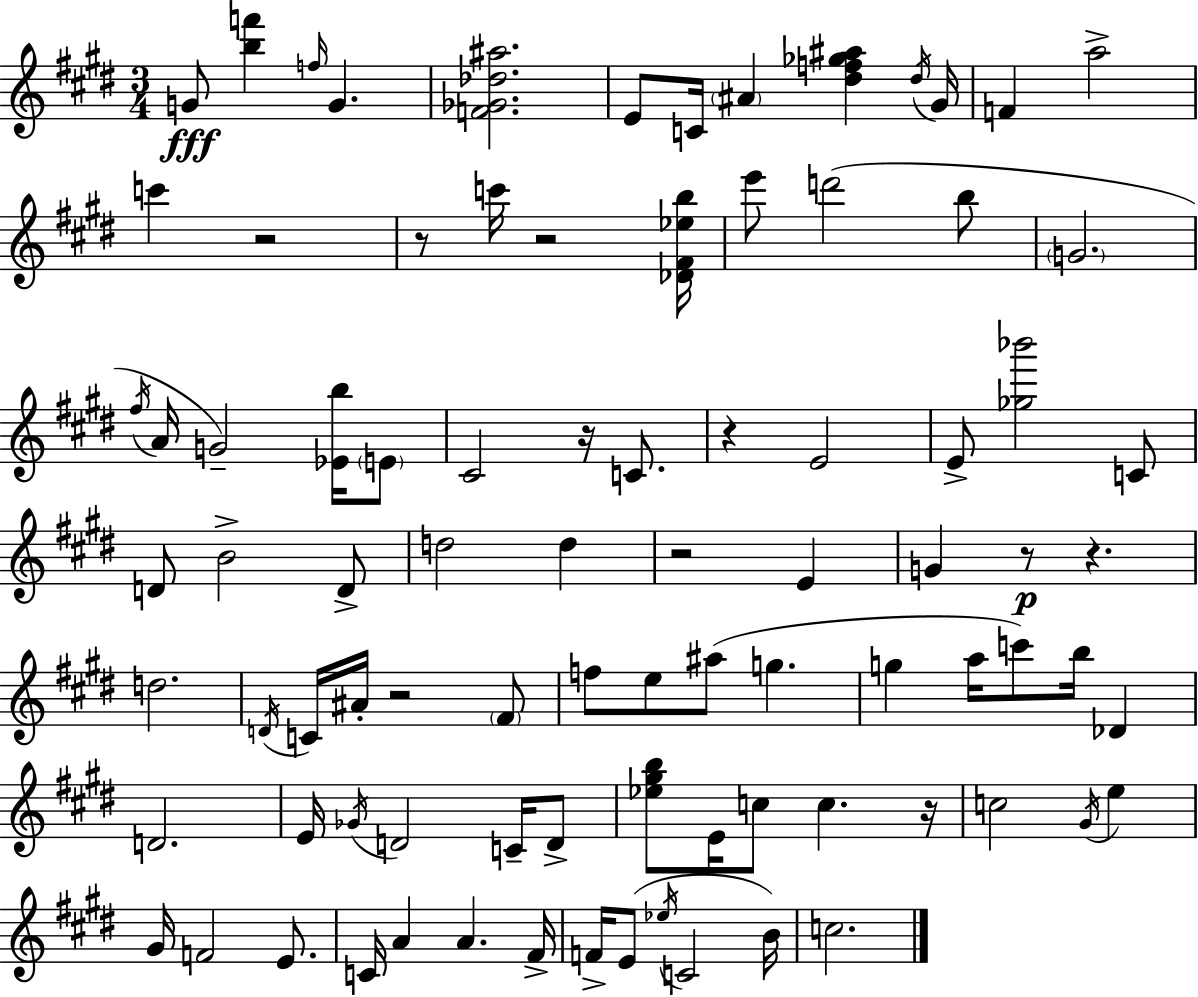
{
  \clef treble
  \numericTimeSignature
  \time 3/4
  \key e \major
  g'8\fff <b'' f'''>4 \grace { f''16 } g'4. | <f' ges' des'' ais''>2. | e'8 c'16 \parenthesize ais'4 <dis'' f'' ges'' ais''>4 \acciaccatura { dis''16 } gis'16 | f'4 a''2-> | \break c'''4 r2 | r8 c'''16 r2 <des' fis' ees'' b''>16 | e'''8 d'''2( b''8 | \parenthesize g'2. | \break \acciaccatura { fis''16 } a'16 g'2--) <ees' b''>16 \parenthesize e'8 | cis'2 r16 c'8. | r4 e'2 | e'8-> <ges'' bes'''>2 c'8 | \break d'8 b'2-> d'8-> | d''2 d''4 | r2 e'4 | g'4 r8\p r4. | \break d''2. | \acciaccatura { d'16 } c'16 ais'16-. r2 \parenthesize fis'8 | f''8 e''8 ais''8( g''4. | g''4 a''16 c'''8) b''16 des'4 | \break d'2. | e'16 \acciaccatura { ges'16 } d'2 c'16-- d'8-> | <ees'' gis'' b''>8 e'16 c''8 c''4. r16 | c''2 \acciaccatura { gis'16 } e''4 | \break gis'16 f'2 e'8. | c'16 a'4 a'4. fis'16-> | f'16-> e'8( \acciaccatura { ees''16 } c'2 b'16) | c''2. | \break \bar "|."
}